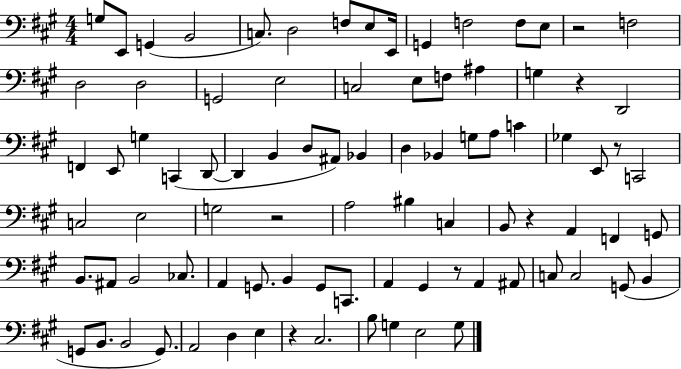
{
  \clef bass
  \numericTimeSignature
  \time 4/4
  \key a \major
  g8 e,8 g,4( b,2 | c8.) d2 f8 e8 e,16 | g,4 f2 f8 e8 | r2 f2 | \break d2 d2 | g,2 e2 | c2 e8 f8 ais4 | g4 r4 d,2 | \break f,4 e,8 g4 c,4( d,8~ | d,4 b,4 d8 ais,8) bes,4 | d4 bes,4 g8 a8 c'4 | ges4 e,8 r8 c,2 | \break c2 e2 | g2 r2 | a2 bis4 c4 | b,8 r4 a,4 f,4 g,8 | \break b,8. ais,8 b,2 ces8. | a,4 g,8. b,4 g,8 c,8. | a,4 gis,4 r8 a,4 ais,8 | c8 c2 g,8( b,4 | \break g,8 b,8. b,2 g,8.) | a,2 d4 e4 | r4 cis2. | b8 g4 e2 g8 | \break \bar "|."
}